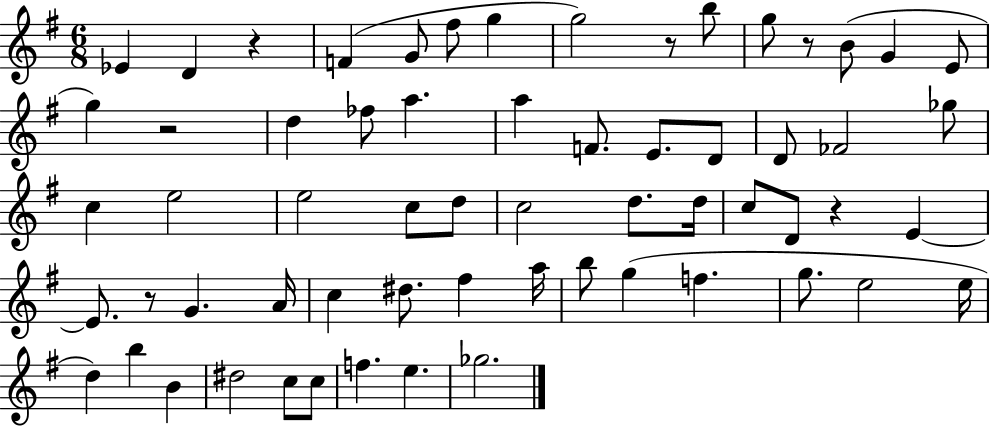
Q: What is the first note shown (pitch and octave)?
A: Eb4